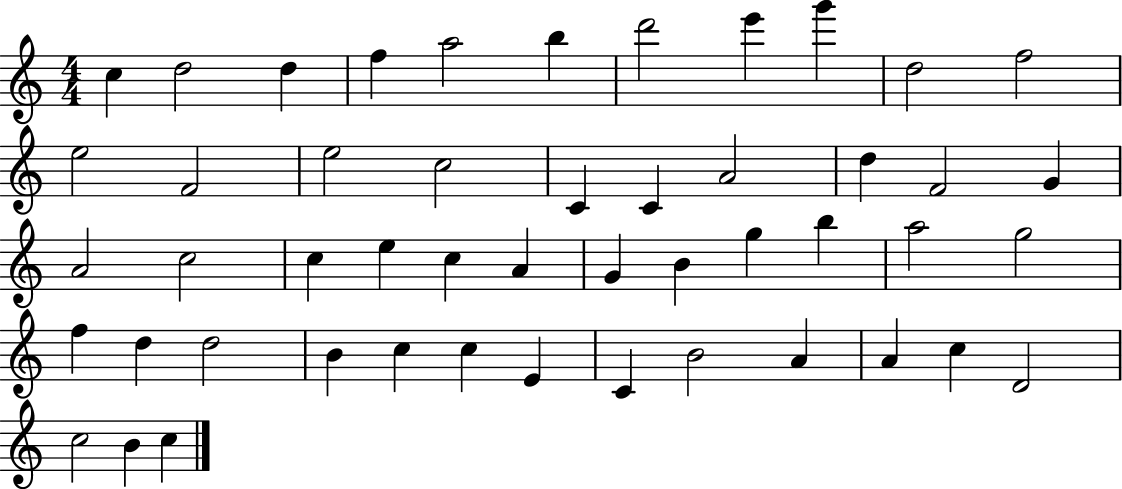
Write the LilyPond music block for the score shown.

{
  \clef treble
  \numericTimeSignature
  \time 4/4
  \key c \major
  c''4 d''2 d''4 | f''4 a''2 b''4 | d'''2 e'''4 g'''4 | d''2 f''2 | \break e''2 f'2 | e''2 c''2 | c'4 c'4 a'2 | d''4 f'2 g'4 | \break a'2 c''2 | c''4 e''4 c''4 a'4 | g'4 b'4 g''4 b''4 | a''2 g''2 | \break f''4 d''4 d''2 | b'4 c''4 c''4 e'4 | c'4 b'2 a'4 | a'4 c''4 d'2 | \break c''2 b'4 c''4 | \bar "|."
}